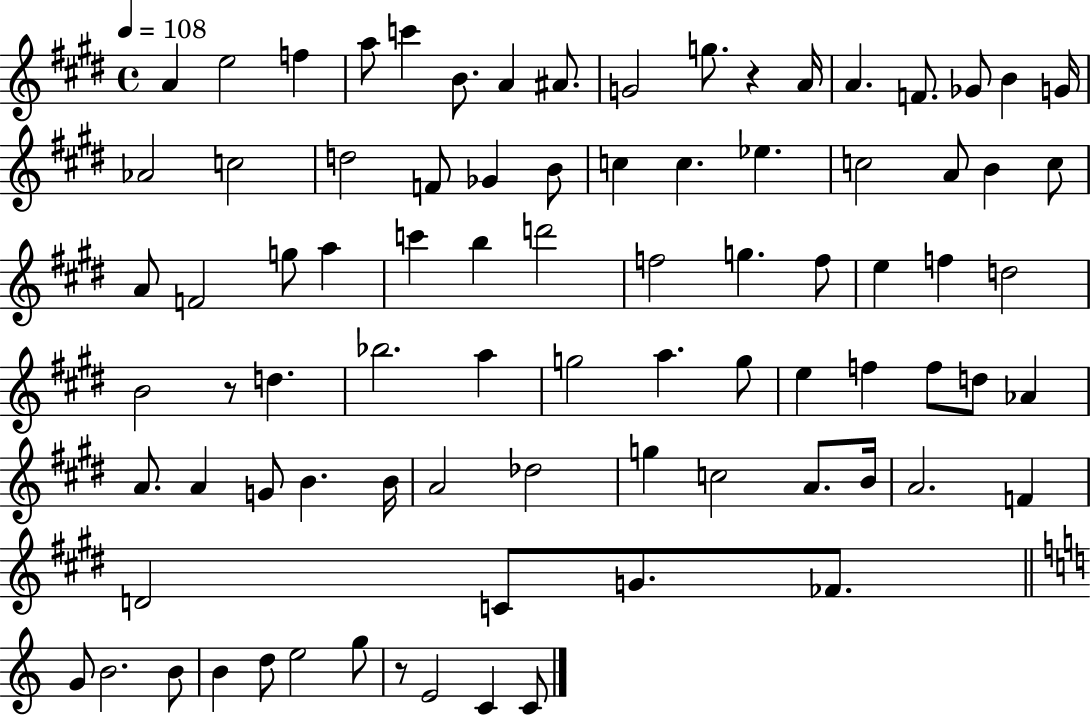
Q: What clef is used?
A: treble